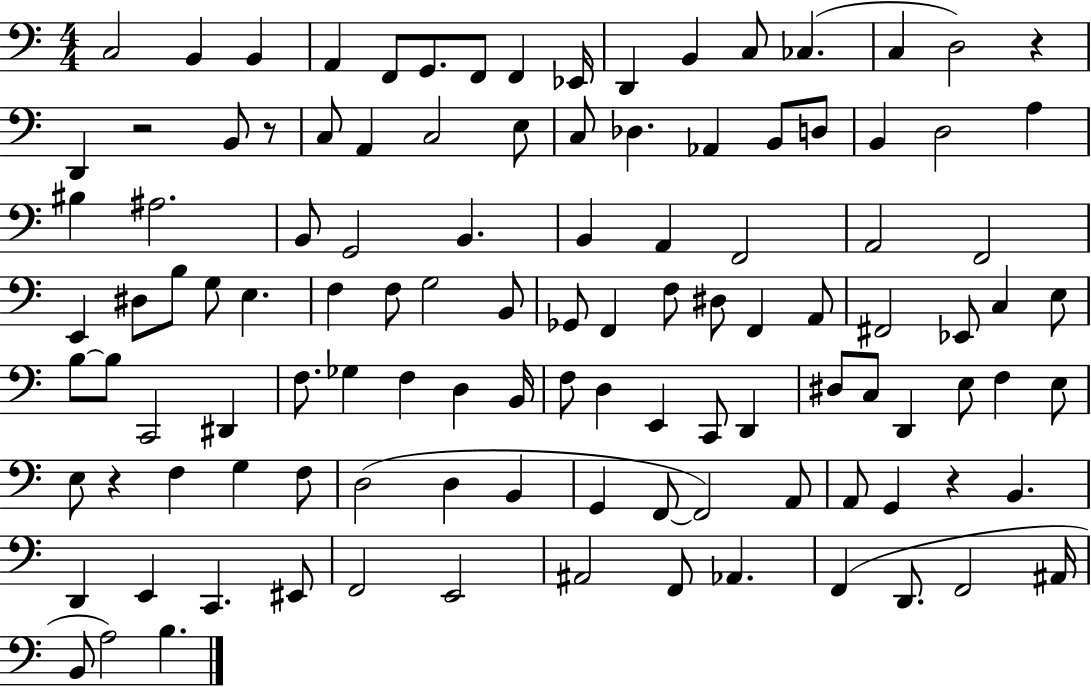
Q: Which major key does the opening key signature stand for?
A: C major